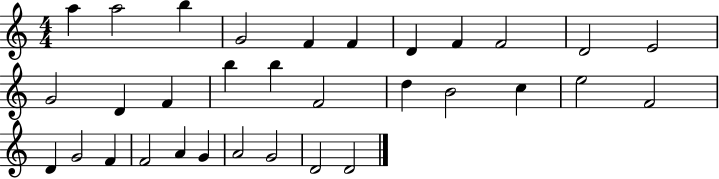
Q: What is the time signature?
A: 4/4